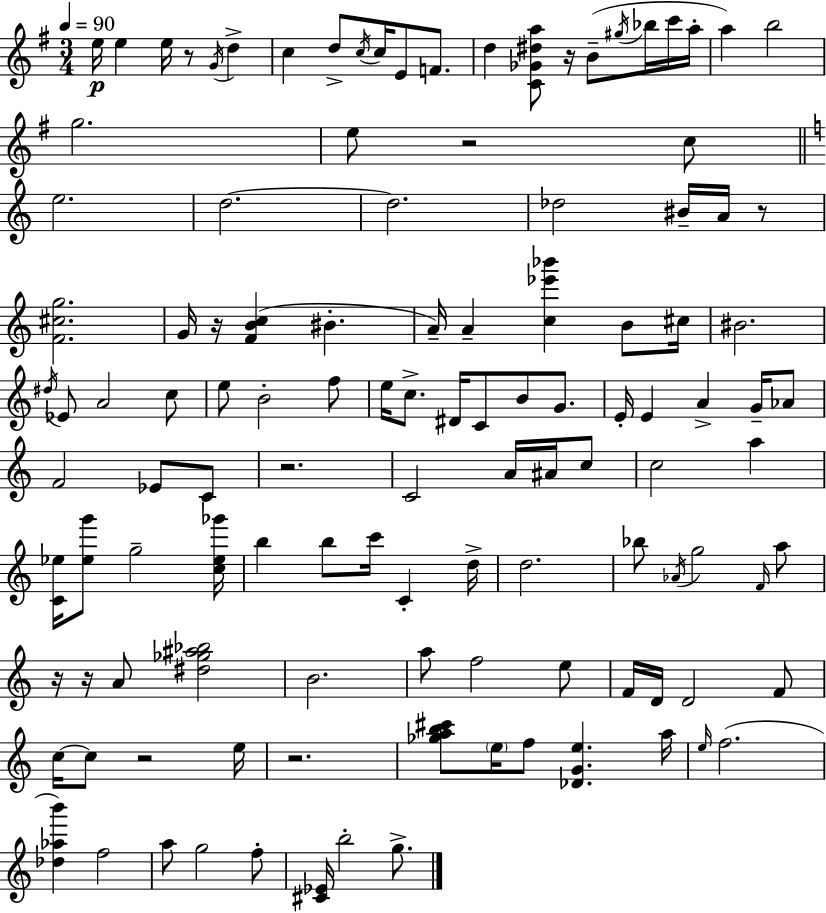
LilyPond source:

{
  \clef treble
  \numericTimeSignature
  \time 3/4
  \key e \minor
  \tempo 4 = 90
  e''16\p e''4 e''16 r8 \acciaccatura { g'16 } d''4-> | c''4 d''8-> \acciaccatura { c''16 } c''16 e'8 f'8. | d''4 <c' ges' dis'' a''>8 r16 b'8--( \acciaccatura { gis''16 } bes''16 c'''16 a''16-. | a''4) b''2 | \break g''2. | e''8 r2 c''8 | \bar "||" \break \key c \major e''2. | d''2.~ | d''2. | des''2 bis'16-- a'16 r8 | \break <f' cis'' g''>2. | g'16 r16 <f' b' c''>4( bis'4.-. | a'16--) a'4-- <c'' ees''' bes'''>4 b'8 cis''16 | bis'2. | \break \acciaccatura { dis''16 } ees'8 a'2 c''8 | e''8 b'2-. f''8 | e''16 c''8.-> dis'16 c'8 b'8 g'8. | e'16-. e'4 a'4-> g'16-- aes'8 | \break f'2 ees'8 c'8 | r2. | c'2 a'16 ais'16 c''8 | c''2 a''4 | \break <c' ees''>16 <ees'' g'''>8 g''2-- <c'' ees'' ges'''>16 | b''4 b''8 c'''16 c'4-. d''16-> | d''2. | bes''8 \acciaccatura { aes'16 } g''2 \grace { f'16 } a''8 | \break r16 r16 a'8 <dis'' ges'' ais'' bes''>2 | b'2. | a''8 f''2 e''8 | f'16 d'16 d'2 f'8 | \break c''16~ c''8 r2 e''16 | r2. | <ges'' a'' b'' cis'''>8 \parenthesize e''16 f''8 <des' g' e''>4. a''16 | \grace { e''16 }( f''2. | \break <des'' aes'' b'''>4) f''2 | a''8 g''2 f''8-. | <cis' ees'>16 b''2-. g''8.-> | \bar "|."
}